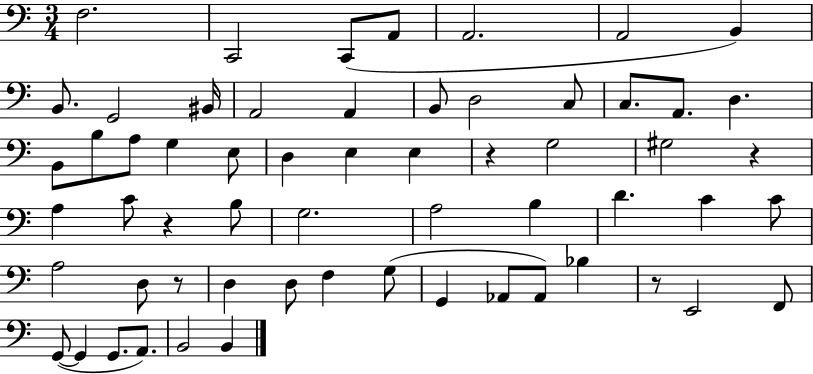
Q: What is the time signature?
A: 3/4